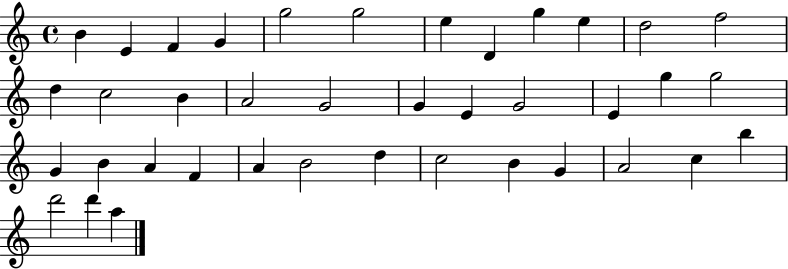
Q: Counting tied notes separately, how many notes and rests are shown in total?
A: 39